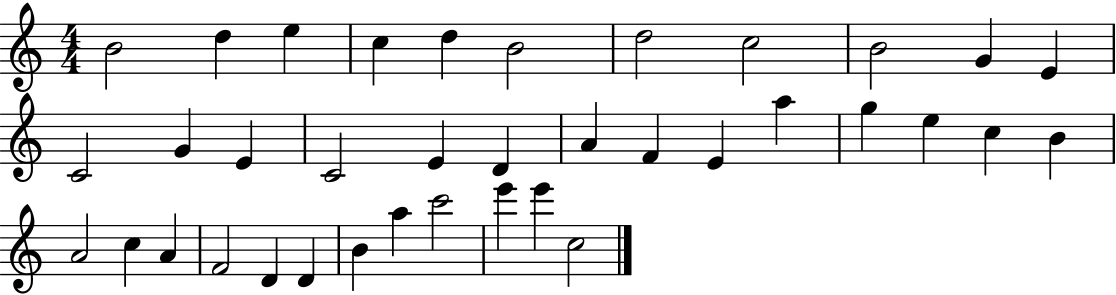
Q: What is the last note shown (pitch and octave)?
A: C5